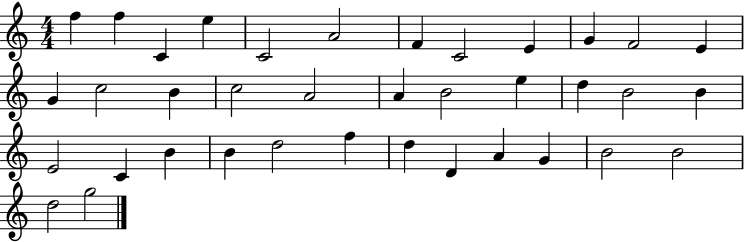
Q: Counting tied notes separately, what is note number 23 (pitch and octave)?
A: B4